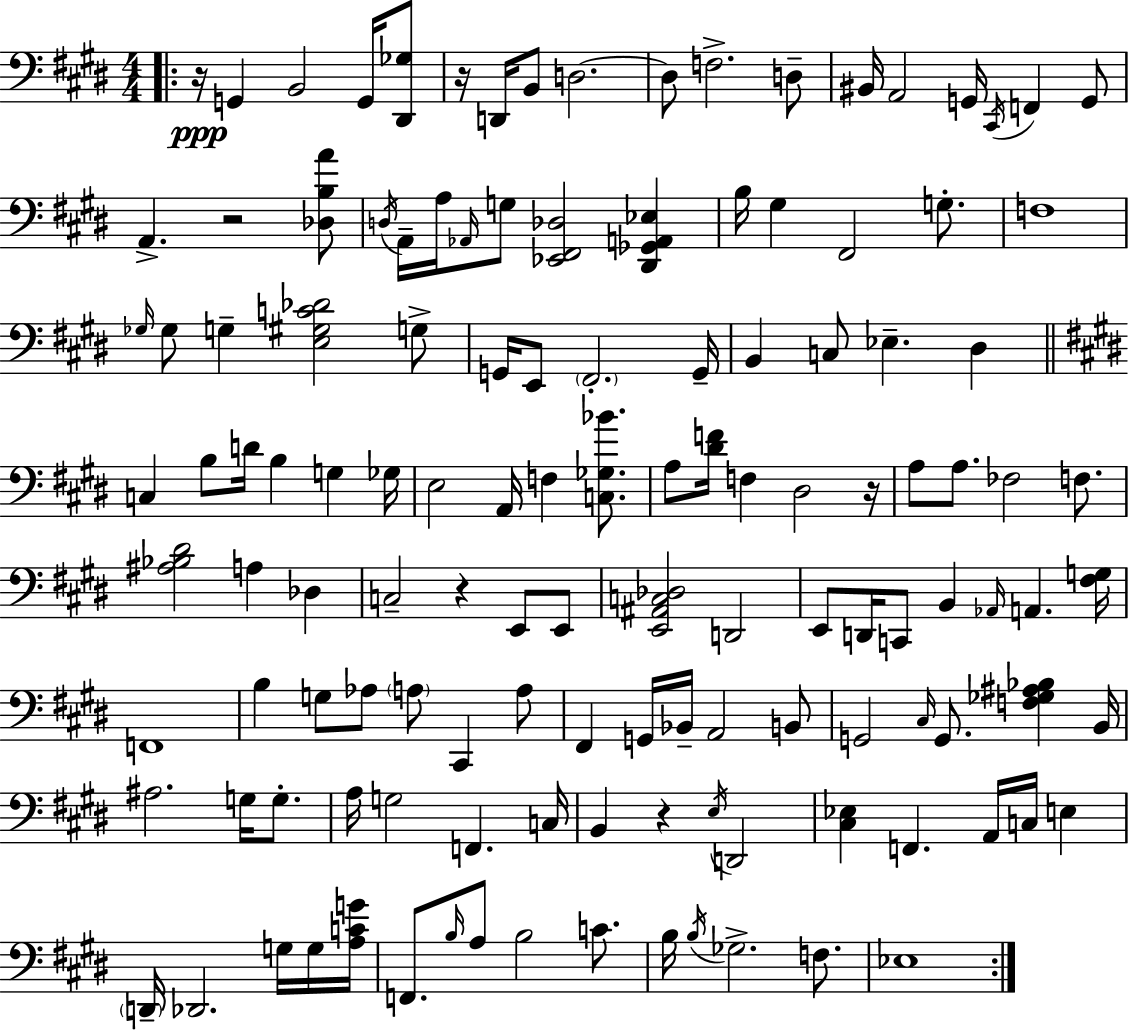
R/s G2/q B2/h G2/s [D#2,Gb3]/e R/s D2/s B2/e D3/h. D3/e F3/h. D3/e B#2/s A2/h G2/s {C#2/s} F2/q G2/e A2/q. R/h [Db3,B3,A4]/e {D3/s} A2/s A3/s {Ab2/s} G3/e [Eb2,F#2,Db3]/h [D#2,Gb2,A2,Eb3]/q B3/s G#3/q F#2/h G3/e. F3/w {Gb3/s} Gb3/e G3/q [E3,G#3,C4,Db4]/h G3/e G2/s E2/e F#2/h. G2/s B2/q C3/e Eb3/q. D#3/q C3/q B3/e D4/s B3/q G3/q Gb3/s E3/h A2/s F3/q [C3,Gb3,Bb4]/e. A3/e [D#4,F4]/s F3/q D#3/h R/s A3/e A3/e. Fb3/h F3/e. [A#3,Bb3,D#4]/h A3/q Db3/q C3/h R/q E2/e E2/e [E2,A#2,C3,Db3]/h D2/h E2/e D2/s C2/e B2/q {Ab2/s} A2/q. [F#3,G3]/s F2/w B3/q G3/e Ab3/e A3/e C#2/q A3/e F#2/q G2/s Bb2/s A2/h B2/e G2/h {C#3/s} G2/e. [F3,Gb3,A#3,Bb3]/q B2/s A#3/h. G3/s G3/e. A3/s G3/h F2/q. C3/s B2/q R/q {E3/s} D2/h [C#3,Eb3]/q F2/q. A2/s C3/s E3/q D2/s Db2/h. G3/s G3/s [A3,C4,G4]/s F2/e. {B3/s} A3/e B3/h C4/e. B3/s {B3/s} Gb3/h. F3/e. Eb3/w